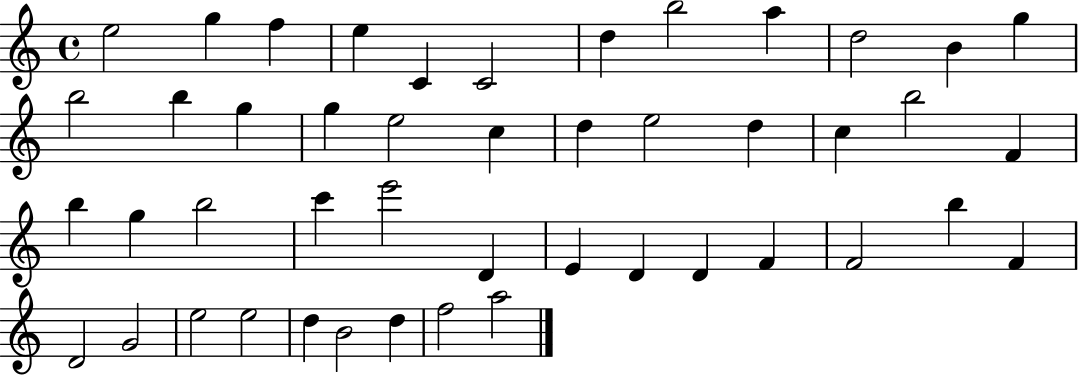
{
  \clef treble
  \time 4/4
  \defaultTimeSignature
  \key c \major
  e''2 g''4 f''4 | e''4 c'4 c'2 | d''4 b''2 a''4 | d''2 b'4 g''4 | \break b''2 b''4 g''4 | g''4 e''2 c''4 | d''4 e''2 d''4 | c''4 b''2 f'4 | \break b''4 g''4 b''2 | c'''4 e'''2 d'4 | e'4 d'4 d'4 f'4 | f'2 b''4 f'4 | \break d'2 g'2 | e''2 e''2 | d''4 b'2 d''4 | f''2 a''2 | \break \bar "|."
}